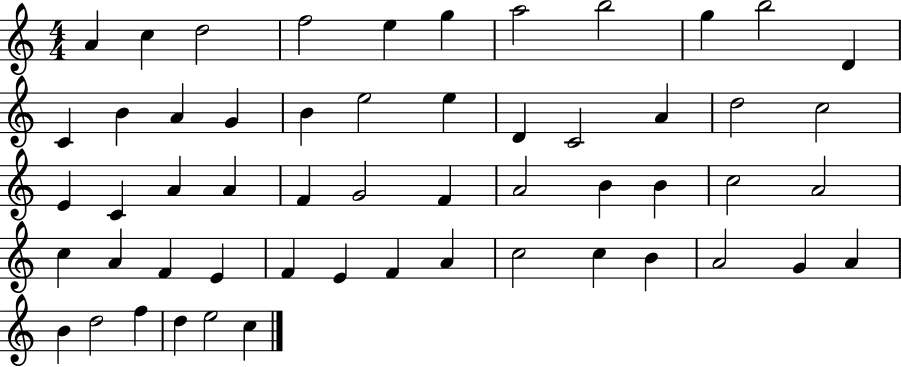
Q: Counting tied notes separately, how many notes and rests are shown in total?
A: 55